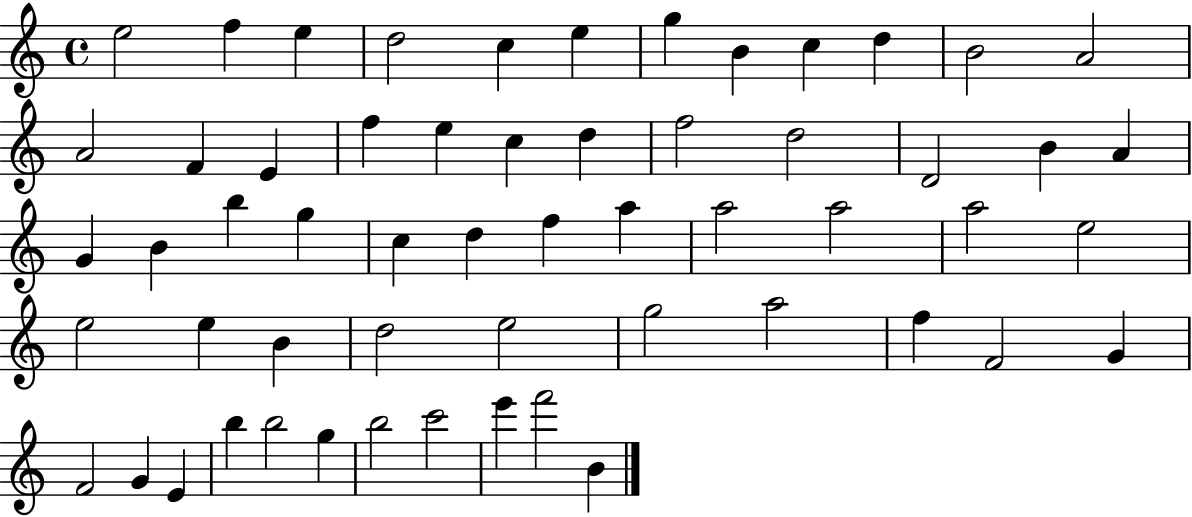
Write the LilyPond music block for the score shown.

{
  \clef treble
  \time 4/4
  \defaultTimeSignature
  \key c \major
  e''2 f''4 e''4 | d''2 c''4 e''4 | g''4 b'4 c''4 d''4 | b'2 a'2 | \break a'2 f'4 e'4 | f''4 e''4 c''4 d''4 | f''2 d''2 | d'2 b'4 a'4 | \break g'4 b'4 b''4 g''4 | c''4 d''4 f''4 a''4 | a''2 a''2 | a''2 e''2 | \break e''2 e''4 b'4 | d''2 e''2 | g''2 a''2 | f''4 f'2 g'4 | \break f'2 g'4 e'4 | b''4 b''2 g''4 | b''2 c'''2 | e'''4 f'''2 b'4 | \break \bar "|."
}